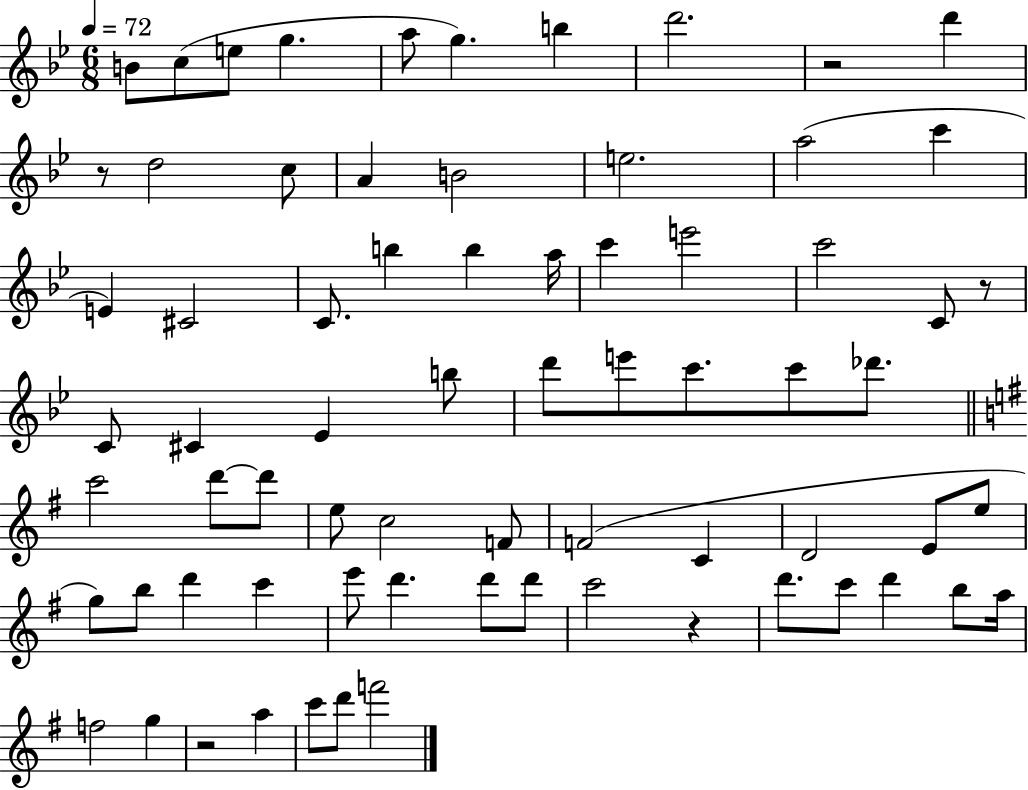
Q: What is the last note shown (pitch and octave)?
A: F6